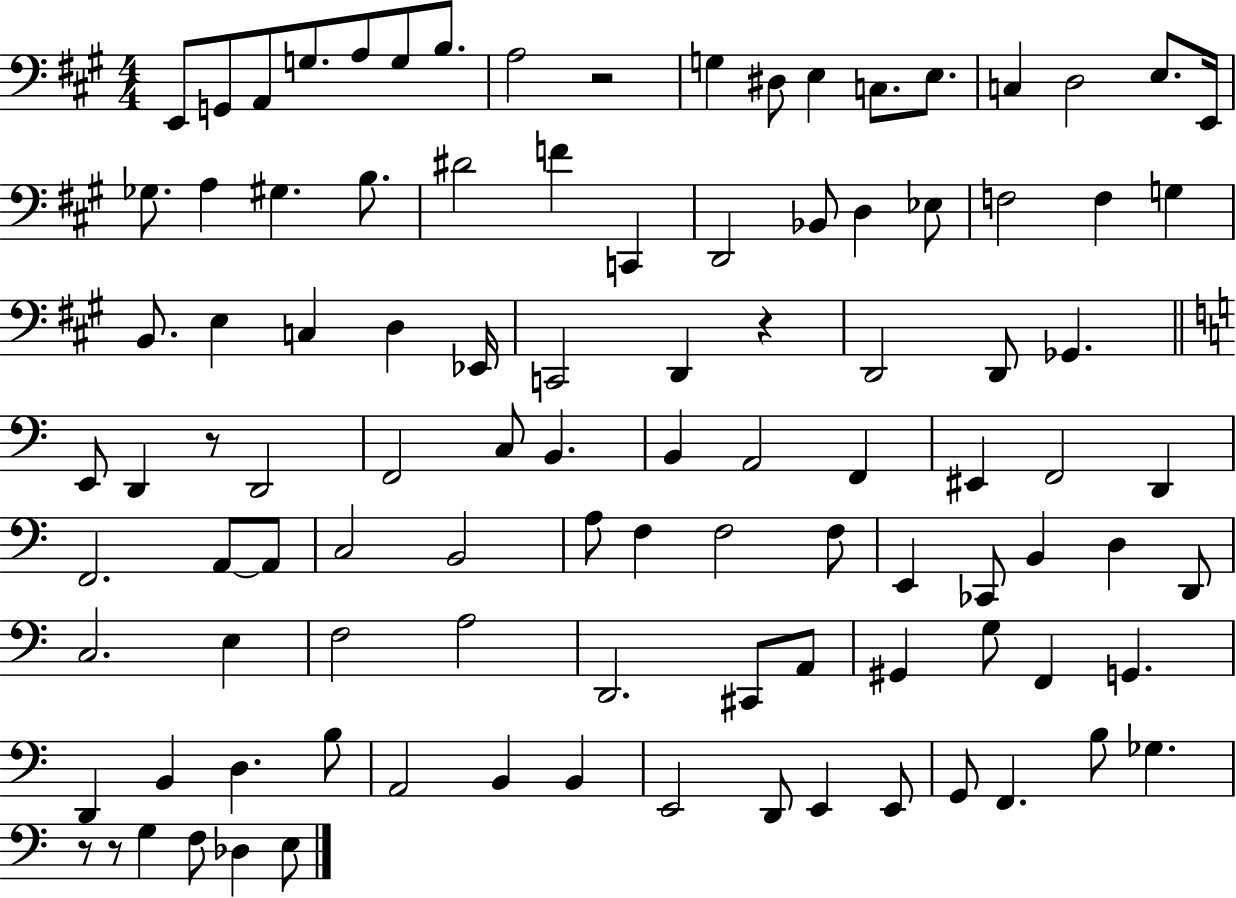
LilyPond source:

{
  \clef bass
  \numericTimeSignature
  \time 4/4
  \key a \major
  e,8 g,8 a,8 g8. a8 g8 b8. | a2 r2 | g4 dis8 e4 c8. e8. | c4 d2 e8. e,16 | \break ges8. a4 gis4. b8. | dis'2 f'4 c,4 | d,2 bes,8 d4 ees8 | f2 f4 g4 | \break b,8. e4 c4 d4 ees,16 | c,2 d,4 r4 | d,2 d,8 ges,4. | \bar "||" \break \key a \minor e,8 d,4 r8 d,2 | f,2 c8 b,4. | b,4 a,2 f,4 | eis,4 f,2 d,4 | \break f,2. a,8~ a,8 | c2 b,2 | a8 f4 f2 f8 | e,4 ces,8 b,4 d4 d,8 | \break c2. e4 | f2 a2 | d,2. cis,8 a,8 | gis,4 g8 f,4 g,4. | \break d,4 b,4 d4. b8 | a,2 b,4 b,4 | e,2 d,8 e,4 e,8 | g,8 f,4. b8 ges4. | \break r8 r8 g4 f8 des4 e8 | \bar "|."
}